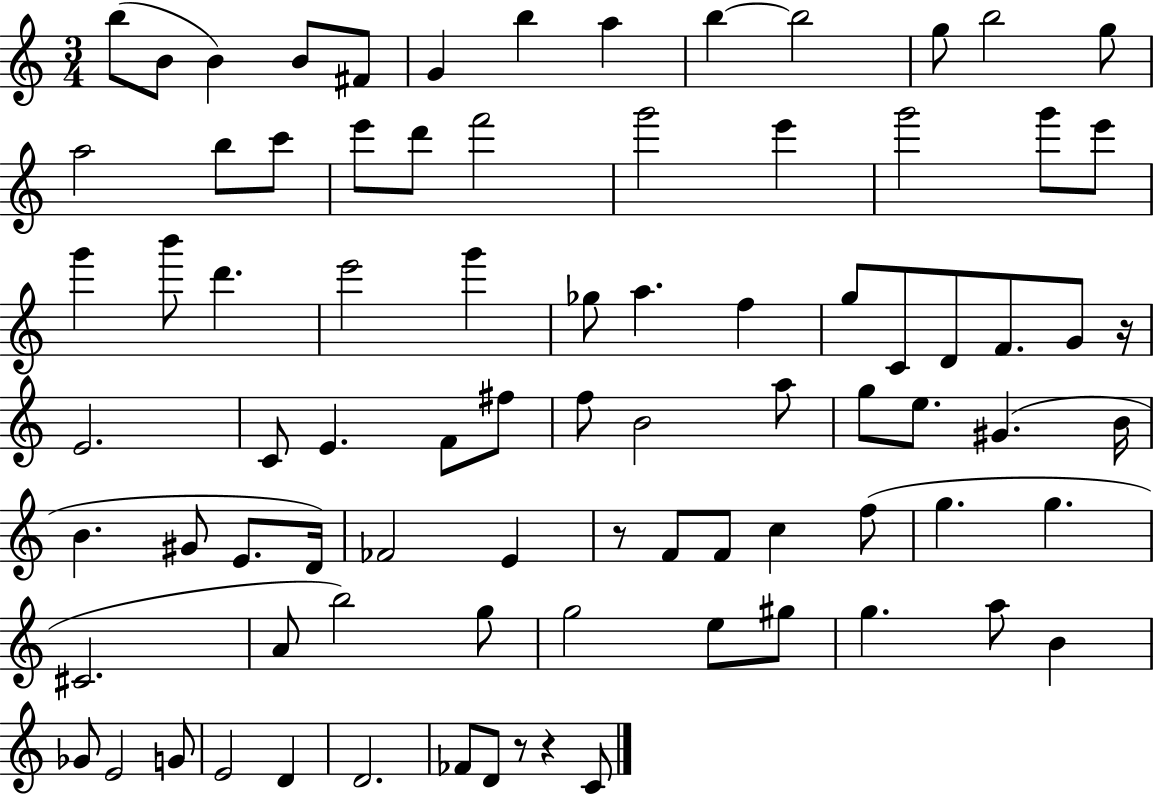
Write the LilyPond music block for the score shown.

{
  \clef treble
  \numericTimeSignature
  \time 3/4
  \key c \major
  b''8( b'8 b'4) b'8 fis'8 | g'4 b''4 a''4 | b''4~ b''2 | g''8 b''2 g''8 | \break a''2 b''8 c'''8 | e'''8 d'''8 f'''2 | g'''2 e'''4 | g'''2 g'''8 e'''8 | \break g'''4 b'''8 d'''4. | e'''2 g'''4 | ges''8 a''4. f''4 | g''8 c'8 d'8 f'8. g'8 r16 | \break e'2. | c'8 e'4. f'8 fis''8 | f''8 b'2 a''8 | g''8 e''8. gis'4.( b'16 | \break b'4. gis'8 e'8. d'16) | fes'2 e'4 | r8 f'8 f'8 c''4 f''8( | g''4. g''4. | \break cis'2. | a'8 b''2) g''8 | g''2 e''8 gis''8 | g''4. a''8 b'4 | \break ges'8 e'2 g'8 | e'2 d'4 | d'2. | fes'8 d'8 r8 r4 c'8 | \break \bar "|."
}